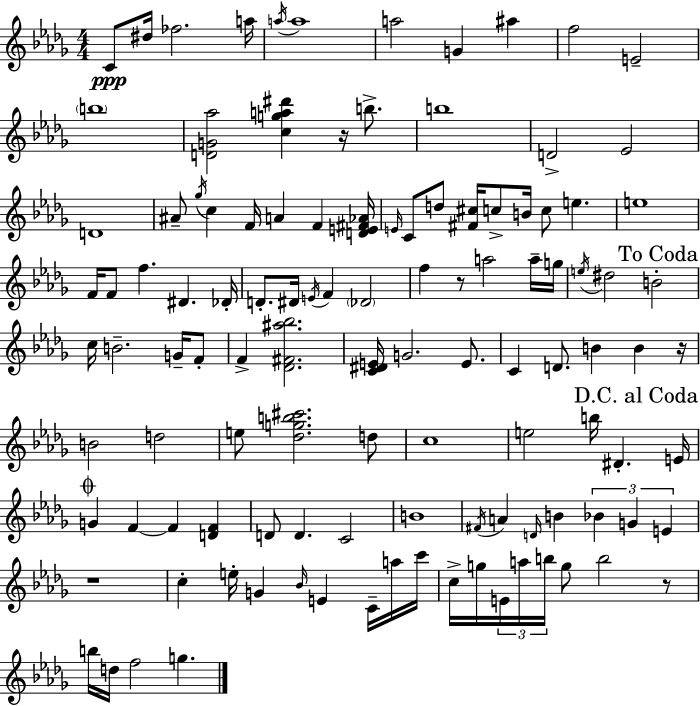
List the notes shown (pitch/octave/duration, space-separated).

C4/e D#5/s Fb5/h. A5/s {A5/s} A5/w A5/h G4/q A#5/q F5/h E4/h B5/w [D4,G4,Ab5]/h [C5,G5,A5,D#6]/q R/s B5/e. B5/w D4/h Eb4/h D4/w A#4/e {Gb5/s} C5/q F4/s A4/q F4/q [D4,E4,F#4,Ab4]/s {E4/s} C4/e D5/e [F#4,C#5]/s C5/e B4/s C5/e E5/q. E5/w F4/s F4/e F5/q. D#4/q. Db4/s D4/e. D#4/s {E4/s} F4/q Db4/h F5/q R/e A5/h A5/s G5/s {E5/s} D#5/h B4/h C5/s B4/h. G4/s F4/e F4/q [Db4,F#4,A#5,Bb5]/h. [C4,D#4,E4]/s G4/h. E4/e. C4/q D4/e. B4/q B4/q R/s B4/h D5/h E5/e [Db5,G5,B5,C#6]/h. D5/e C5/w E5/h B5/s D#4/q. E4/s G4/q F4/q F4/q [D4,F4]/q D4/e D4/q. C4/h B4/w {F#4/s} A4/q {D4/s} B4/q 3(Bb4/q G4/q E4/q) R/w C5/q E5/s G4/q {Bb4/s} E4/q C4/s A5/s C6/s C5/s G5/s 3(E4/s A5/s B5/s) G5/e B5/h R/e B5/s D5/s F5/h G5/q.